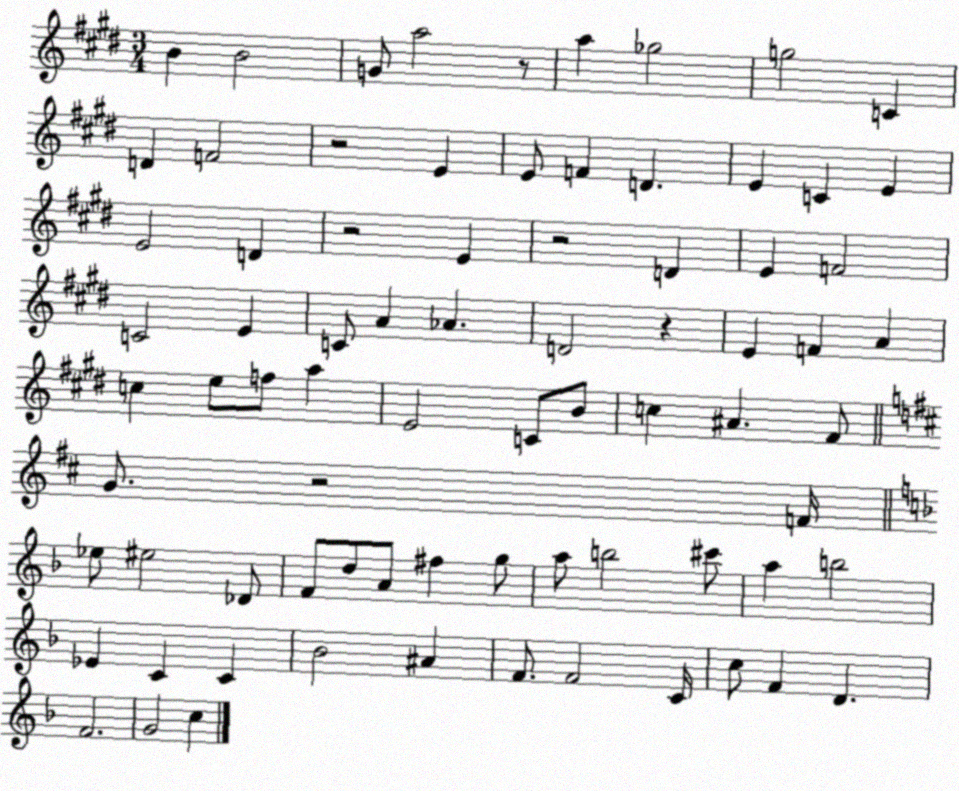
X:1
T:
M:3/4
L:1/8
K:E
B2 B4 | =G a4 z | a2 _g4 | =g4 =C2 |
=D2 =F4 | z4 E2 | E =F2 =D3 | E2 =C2 E2 |
E4 =D2 | z4 E2 | z4 =D2 | E2 =F4 |
=C4 E2 | =C A2 _A3 | =D4 z2 | E2 =F2 A2 |
=c2 e =f a2 | E4 =C B | =c2 ^A3 F ||
K:Bm
G3/2 z4 =F/2 ||
K:F
_e ^e4 _D | F d A ^f2 g | a =b4 ^c' | a2 =b4 |
_E2 C2 C2 | B4 ^A2 | F3/2 F4 C/2 | c F2 D3 |
F6 | G4 c2 |]